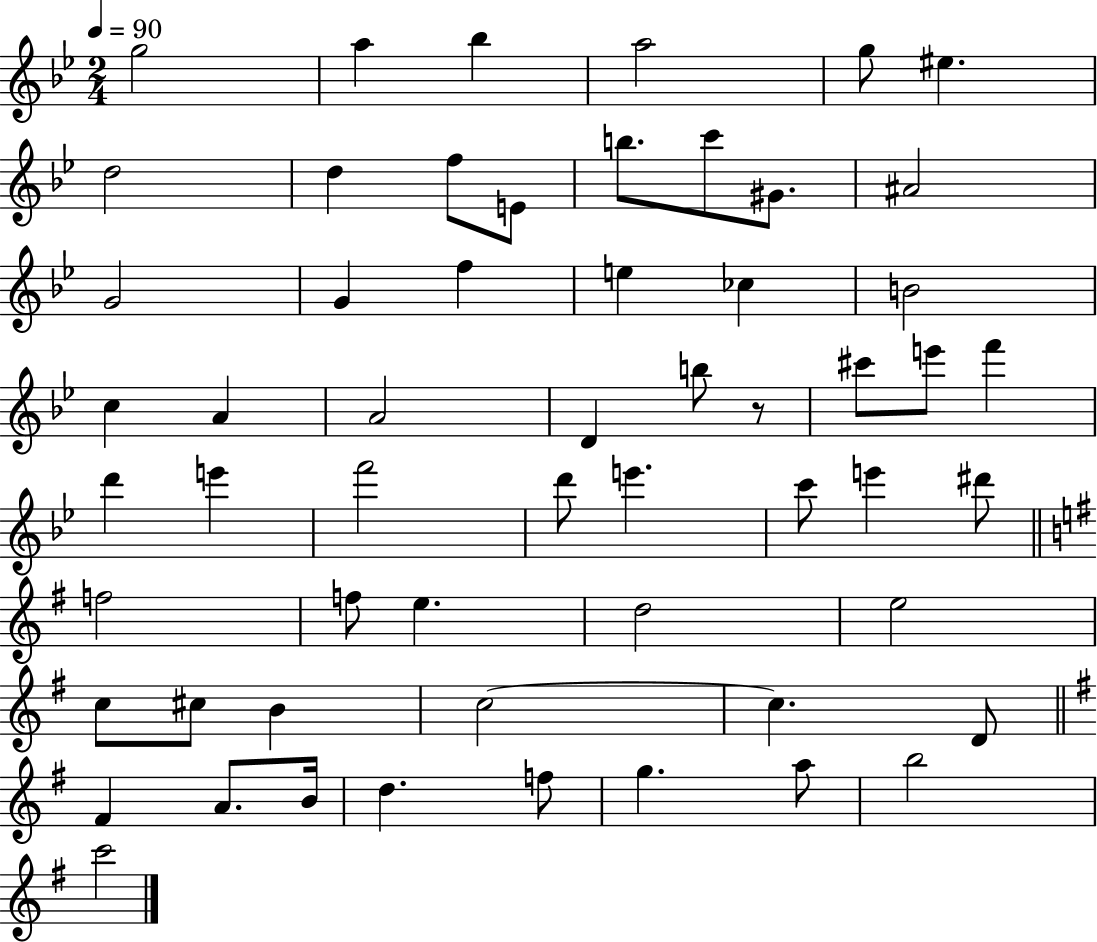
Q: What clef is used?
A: treble